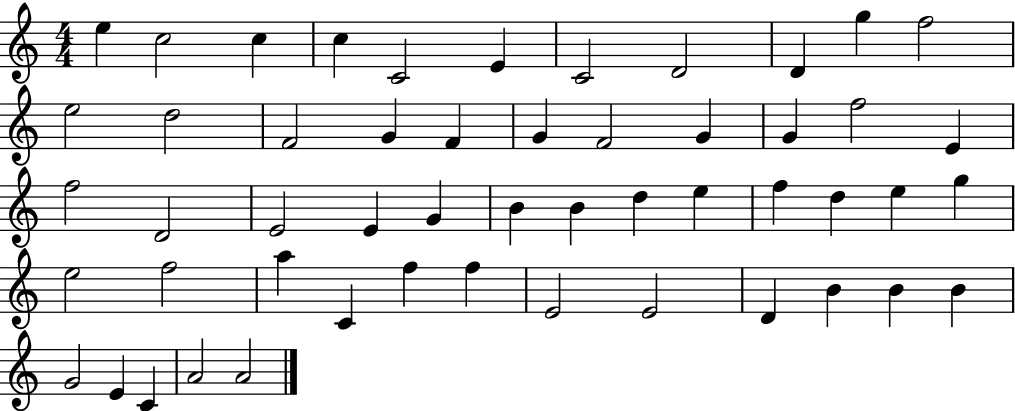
X:1
T:
M:4/4
L:1/8
K:C
e2 c4 c2 | c2 C4 E2 | C4 D4 | D2 g2 f4 |
e4 d4 | F4 G2 F2 | G2 F4 G2 | G2 f4 E2 |
f4 D4 | E4 E2 G2 | B2 B2 d2 e2 | f2 d2 e2 g2 |
e4 f4 | a2 C2 f2 f2 | E4 E4 | D2 B2 B2 B2 |
G4 E2 C2 | A4 A4 |]